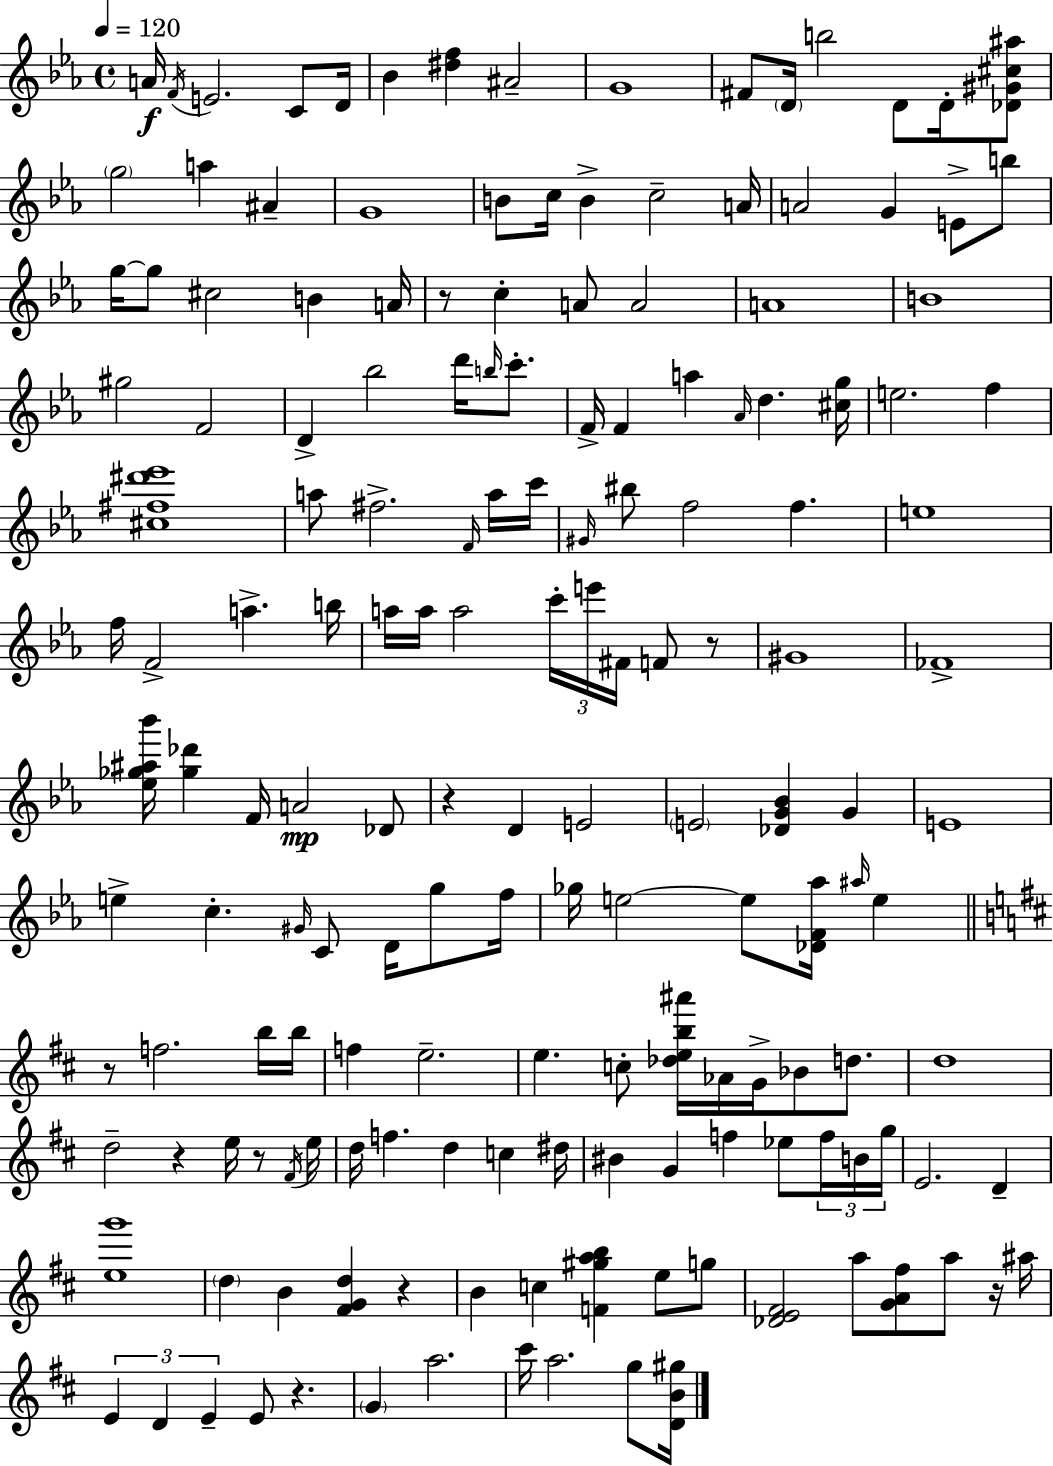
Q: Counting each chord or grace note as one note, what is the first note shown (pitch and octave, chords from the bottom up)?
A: A4